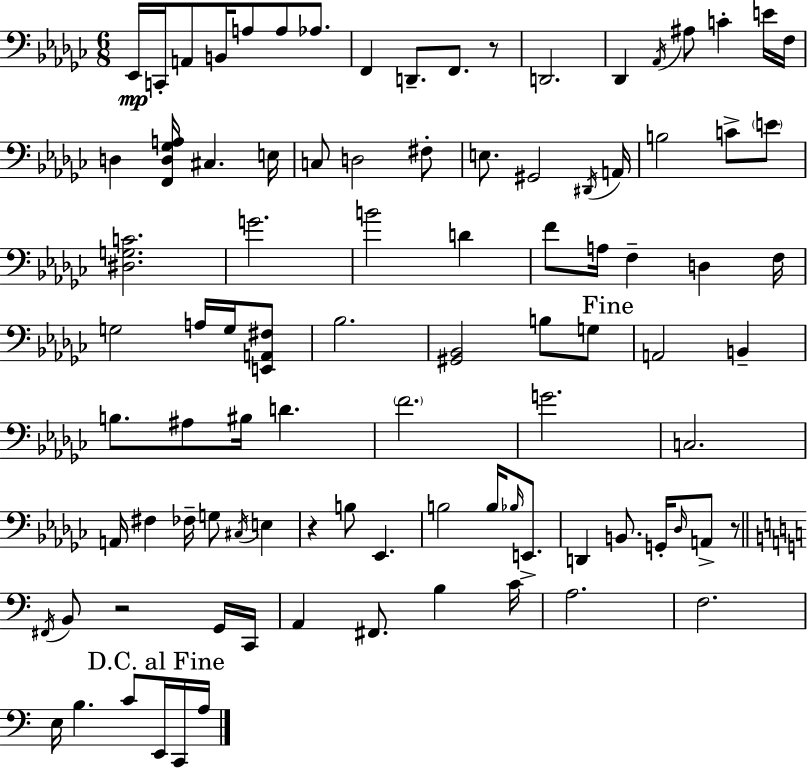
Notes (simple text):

Eb2/s C2/s A2/e B2/s A3/e A3/e Ab3/e. F2/q D2/e. F2/e. R/e D2/h. Db2/q {Ab2/s} A#3/e C4/q E4/s F3/s D3/q [F2,D3,Gb3,A3]/s C#3/q. E3/s C3/e D3/h F#3/e E3/e. G#2/h {D#2/s} A2/s B3/h C4/e E4/e [D#3,G3,C4]/h. G4/h. B4/h D4/q F4/e A3/s F3/q D3/q F3/s G3/h A3/s G3/s [E2,A2,F#3]/e Bb3/h. [G#2,Bb2]/h B3/e G3/e A2/h B2/q B3/e. A#3/e B#3/s D4/q. F4/h. G4/h. C3/h. A2/s F#3/q Fb3/s G3/e {C#3/s} E3/q R/q B3/e Eb2/q. B3/h B3/s {Bb3/s} E2/e. D2/q B2/e. G2/s {Db3/s} A2/e R/e {F#2/s} B2/e R/h G2/s C2/s A2/q F#2/e. B3/q C4/s A3/h. F3/h. E3/s B3/q. C4/e E2/s C2/s A3/s